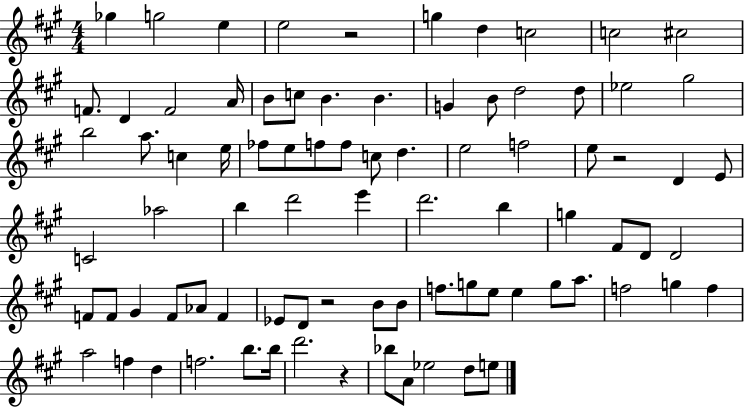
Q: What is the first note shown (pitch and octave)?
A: Gb5